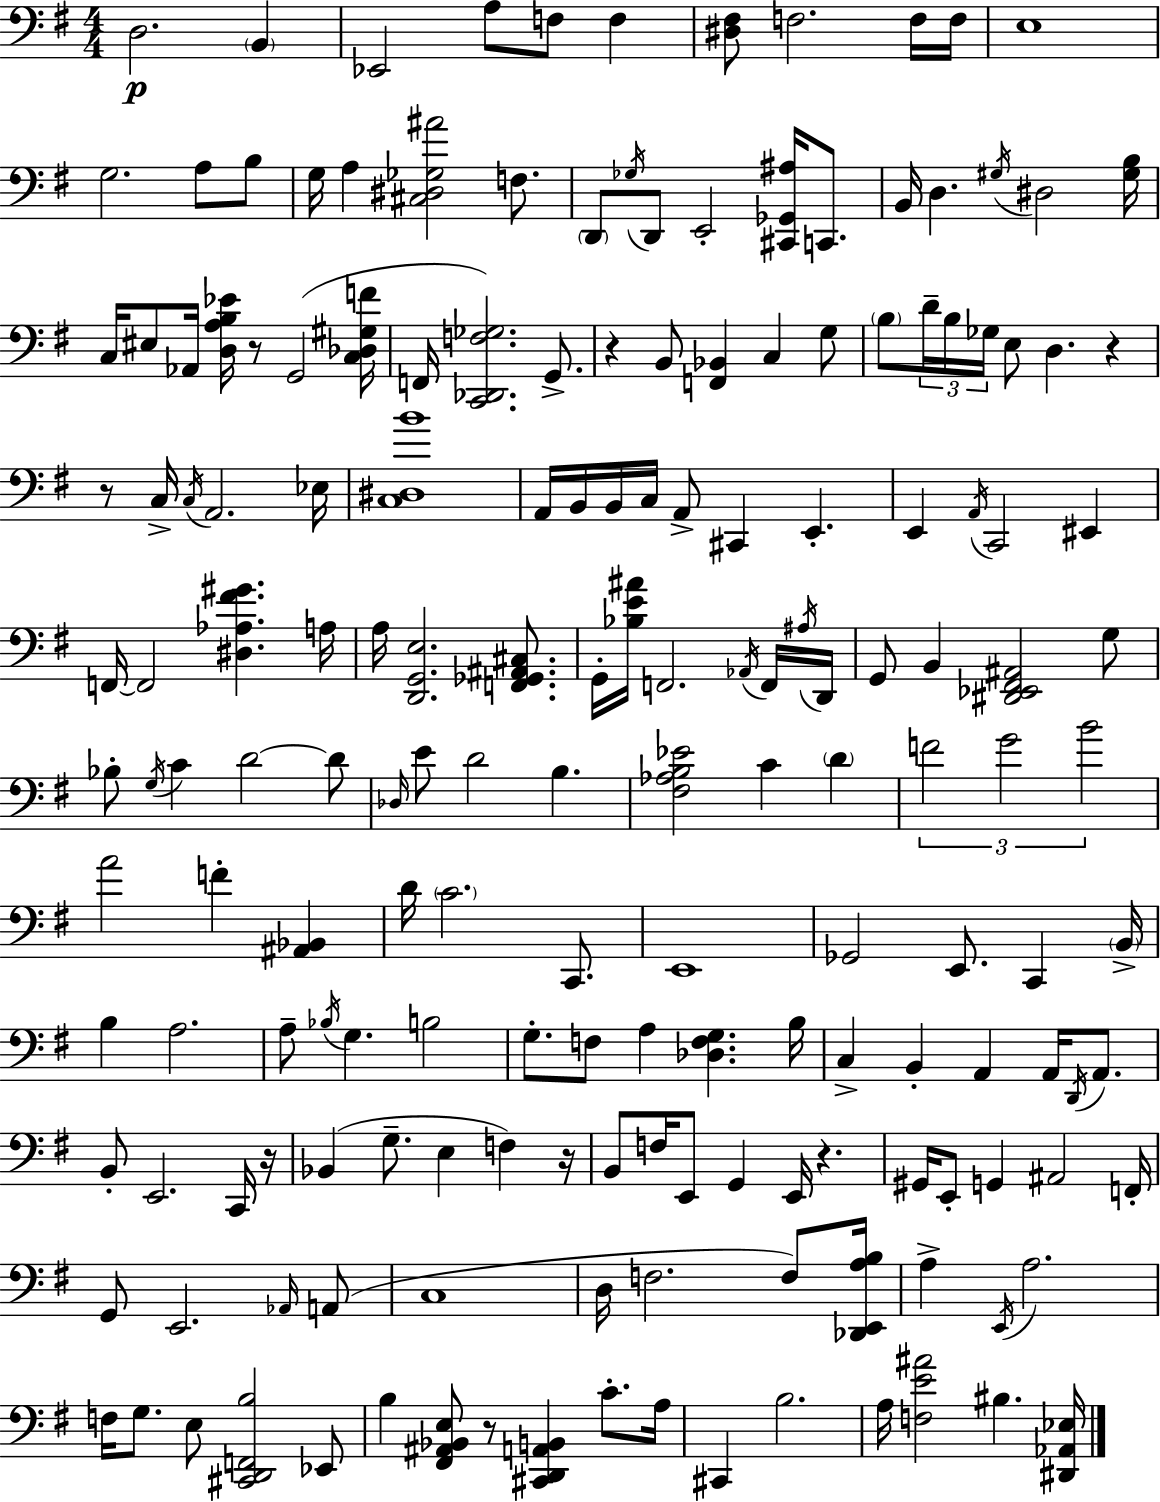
D3/h. B2/q Eb2/h A3/e F3/e F3/q [D#3,F#3]/e F3/h. F3/s F3/s E3/w G3/h. A3/e B3/e G3/s A3/q [C#3,D#3,Gb3,A#4]/h F3/e. D2/e {Gb3/s} D2/e E2/h [C#2,Gb2,A#3]/s C2/e. B2/s D3/q. {G#3/s} D#3/h [G#3,B3]/s C3/s E#3/e Ab2/s [D3,A3,B3,Eb4]/s R/e G2/h [C3,Db3,G#3,F4]/s F2/s [C2,Db2,F3,Gb3]/h. G2/e. R/q B2/e [F2,Bb2]/q C3/q G3/e B3/e 3(D4/s B3/s Gb3/s) E3/e D3/q. R/q R/e C3/s {C3/s} A2/h. Eb3/s [C3,D#3,B4]/w A2/s B2/s B2/s C3/s A2/e C#2/q E2/q. E2/q {A2/s} C2/h E#2/q F2/s F2/h [D#3,Ab3,F#4,G#4]/q. A3/s A3/s [D2,G2,E3]/h. [F2,Gb2,A#2,C#3]/e. G2/s [Bb3,E4,A#4]/s F2/h. {Ab2/s} F2/s {A#3/s} D2/s G2/e B2/q [D#2,Eb2,F#2,A#2]/h G3/e Bb3/e {G3/s} C4/q D4/h D4/e {Db3/s} E4/e D4/h B3/q. [F#3,Ab3,B3,Eb4]/h C4/q D4/q 3(F4/h G4/h B4/h) A4/h F4/q [A#2,Bb2]/q D4/s C4/h. C2/e. E2/w Gb2/h E2/e. C2/q B2/s B3/q A3/h. A3/e {Bb3/s} G3/q. B3/h G3/e. F3/e A3/q [Db3,F3,G3]/q. B3/s C3/q B2/q A2/q A2/s {D2/s} A2/e. B2/e E2/h. C2/s R/s Bb2/q G3/e. E3/q F3/q R/s B2/e F3/s E2/e G2/q E2/s R/q. G#2/s E2/e G2/q A#2/h F2/s G2/e E2/h. {Ab2/s} A2/e C3/w D3/s F3/h. F3/e [Db2,E2,A3,B3]/s A3/q {E2/s} A3/h. F3/s G3/e. E3/e [C#2,D2,F2,B3]/h Eb2/e B3/q [F#2,A#2,Bb2,E3]/e R/e [C#2,D2,A2,B2]/q C4/e. A3/s C#2/q B3/h. A3/s [F3,E4,A#4]/h B#3/q. [D#2,Ab2,Eb3]/s